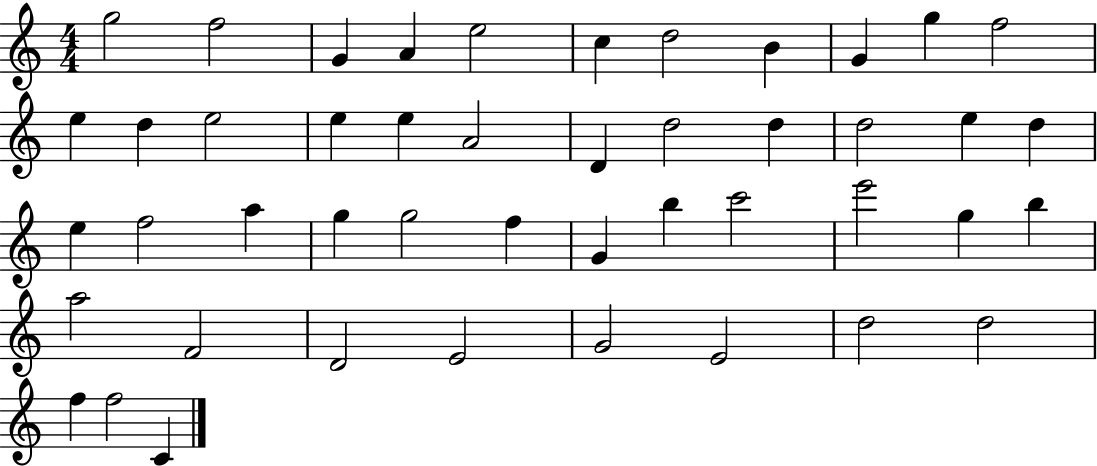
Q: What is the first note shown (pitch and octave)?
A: G5